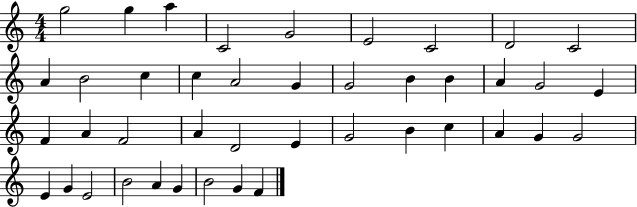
G5/h G5/q A5/q C4/h G4/h E4/h C4/h D4/h C4/h A4/q B4/h C5/q C5/q A4/h G4/q G4/h B4/q B4/q A4/q G4/h E4/q F4/q A4/q F4/h A4/q D4/h E4/q G4/h B4/q C5/q A4/q G4/q G4/h E4/q G4/q E4/h B4/h A4/q G4/q B4/h G4/q F4/q